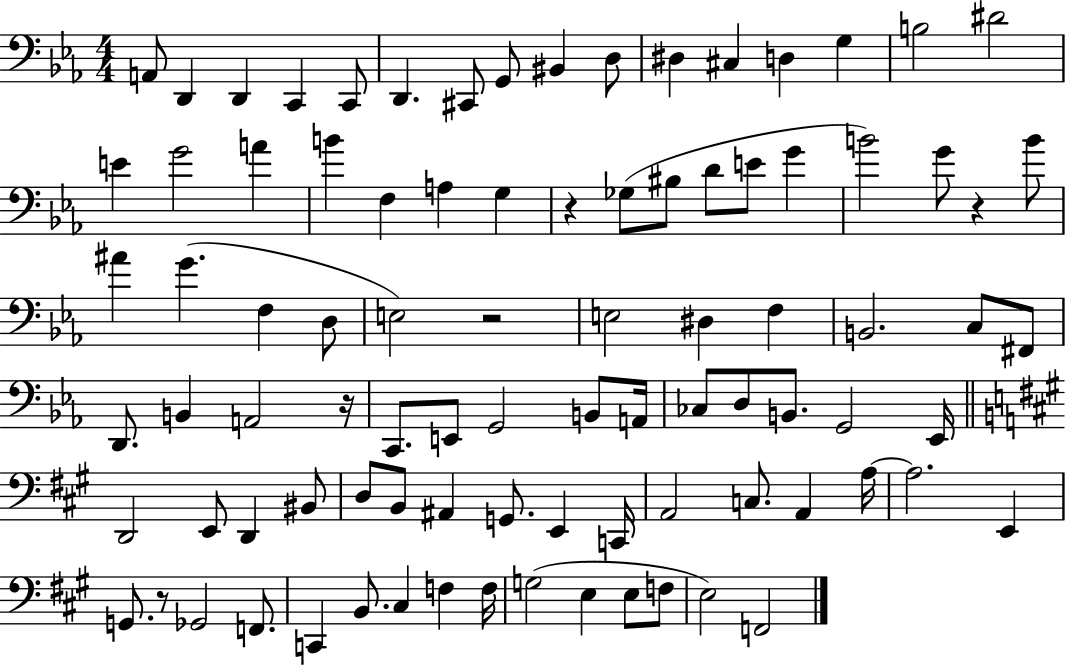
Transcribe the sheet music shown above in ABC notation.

X:1
T:
M:4/4
L:1/8
K:Eb clef=bass
=A,, D,,2 D,,2 C,,2 C,, | D,,3 ^C,, G,, ^B,,2 D, | ^D,2 ^C,2 =D,2 G,2 | =B,4 ^D4 |
=E2 G4 =A2 | =B2 F,2 =A,2 G,2 | z2 (_G, ^B, D =E =G2 | =B4) G z2 =B |
^A2 (G3 F,2 D, | =E,4) z4 | =E,4 ^D,2 F,2 | =B,,6 C, ^F,, |
D,,3/2 =B,,2 =A,,4 z/2 | C,,3/2 =E,, G,,4 =B,, =A,,/2 | _C, D, =B,,3/2 G,,4 E,,/2 ||
K:A clef=bass
D,,4 E,, D,,2 ^B,, | D, B,, ^A,,2 =G,,3/2 E,,2 =C,,/2 | A,,4 =C,3/2 A,,2 A,/2- | A,6 E,,2 |
=G,,3/2 z _G,,4 =F,,3/2 | =C,,2 B,,3/2 ^C,2 =F,2 =F,/2 | (=G,4 E,2 E, =F, | E,4) =F,,4 |]